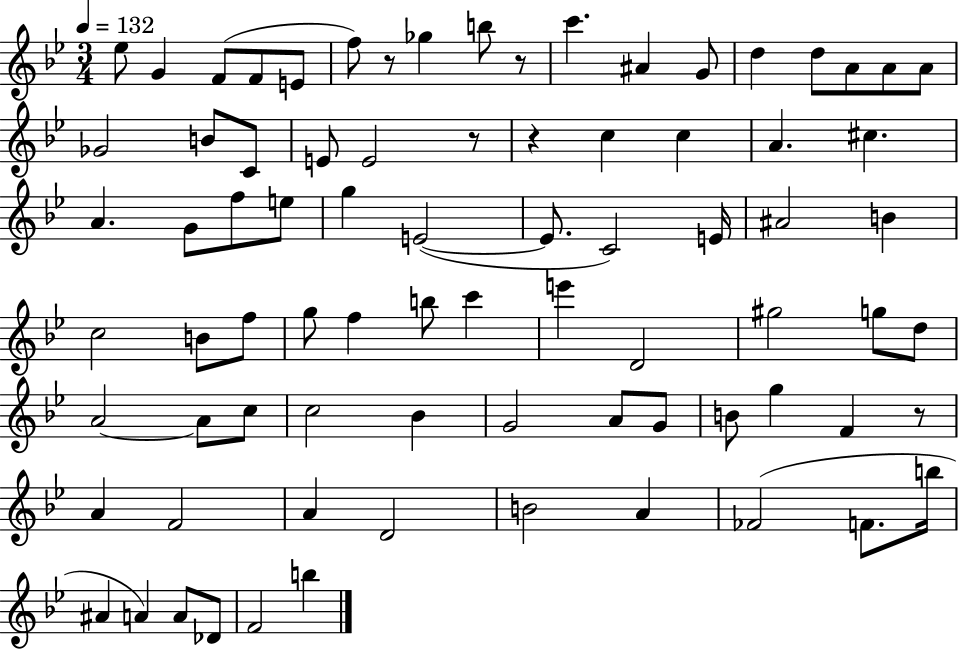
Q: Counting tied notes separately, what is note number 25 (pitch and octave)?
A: C#5